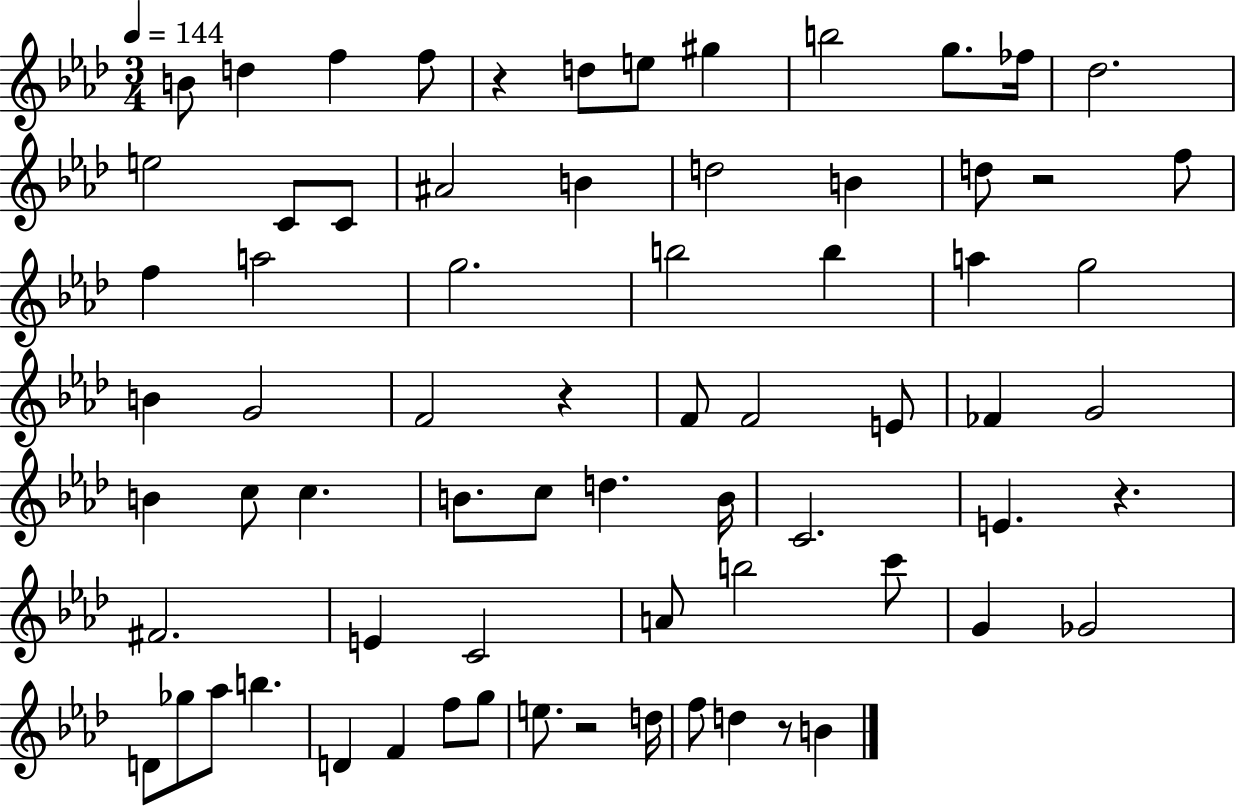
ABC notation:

X:1
T:
M:3/4
L:1/8
Q:1/4=144
K:Ab
=B =d2 f2 f | z2 =d =e ^g2 | =b4 g3/2 _f/2 | d6 |
=e4 C C | ^A4 =B2 | =d4 =B2 | =d z4 f |
f2 =a4 | g6 | =b4 =b2 | =a2 g4 |
=B2 G4 | F4 z2 | F F4 =E | _F2 G4 |
=B2 c c3 | =B3/2 c =d3 =B/2 | C6 | =E3 z3 |
^F6 | =E2 C4 | =A =b4 c' | G2 _G4 |
=D _g a =b3 | =D2 F2 f g | =e3/2 z4 =d/2 | f =d2 z =B2 |]